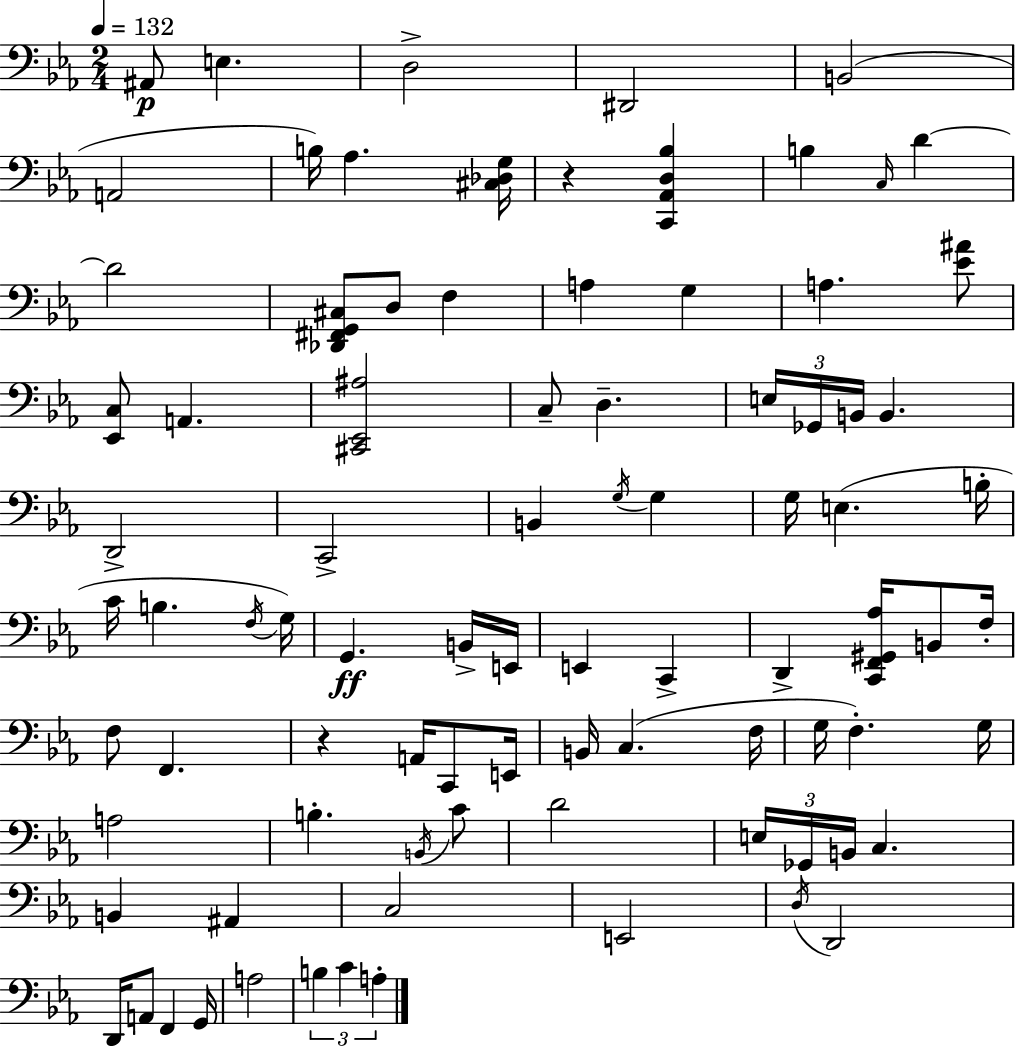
X:1
T:
M:2/4
L:1/8
Q:1/4=132
K:Eb clef=bass
!p!^A,, =E,3 | !accent!D,4 | ^D,,4 | (=B,,4 |
=A,,4 | =B,/2) A,3 [^C,_D,G,]/2 | z2 [C,,A,,D,B,]2 | =B,2 {C,/2} D2- |
D4 | [_D,,^F,,G,,^C,] =D, =F,2 | =A,2 G,2 | =A,3 [E^A] |
[E,,C,] =A,,3 | [^C,,E,,^A,]4 | !tenuto!C, !tenuto!D,3 | (3=E,/2 _G,,/2 =B,,/2 =B,,3 |
!accent!D,,4 | !accent!C,,4 | =B,,2 {/G,/2} G,2 | G,/2 (=E,3 .=B,/2 |
C/2 =B,3 {/F,/2} G,/2) | !ff!G,,3 !accent!=B,,/2 =E,,/2 | =E,,2 !accent!C,,2 | !accent!D,,2 [C,,F,,^G,,A,]/2 =B,, .F,/2 |
F, F,,3 | z2 =A,,/2 C,, =E,,/2 | =B,,/2 (C,3 F,/2 | G,/2 .F,3) G,/2 |
=A,4 | .=B,3 {/=B,,/2} C | D4 | (3=E,/2 _G,,/2 =B,,/2 C,3 |
=B,,2 ^A,,2 | C,4 | =E,,4 | {/D,/2} D,,4 |
D,,/2 =A,, F,,2 G,,/2 | =A,4 | (3=B,2 C2 .=A,2 |]